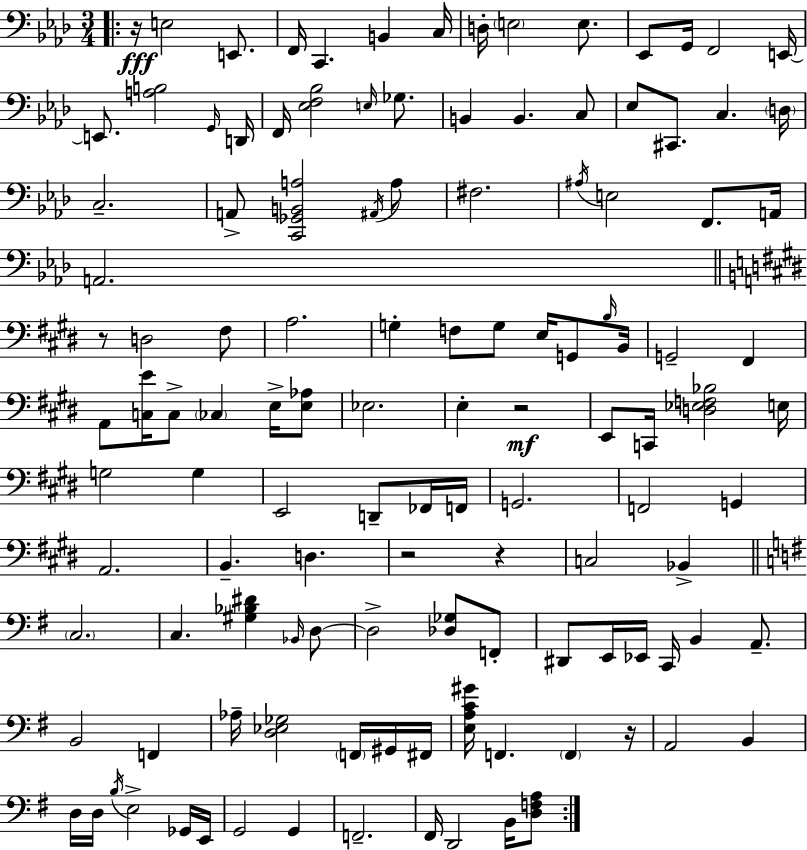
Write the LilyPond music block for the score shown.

{
  \clef bass
  \numericTimeSignature
  \time 3/4
  \key f \minor
  \repeat volta 2 { \bar ".|:" r16\fff e2 e,8. | f,16 c,4. b,4 c16 | d16-. \parenthesize e2 e8. | ees,8 g,16 f,2 e,16~ | \break e,8. <a b>2 \grace { g,16 } d,16 | f,16 <ees f bes>2 \grace { e16 } ges8. | b,4 b,4. c8 | ees8 cis,8. c4. \parenthesize d16 | \break c2.-- | a,8-> <c, ges, b, a>2 \acciaccatura { ais,16 } a8 | fis2. | \acciaccatura { ais16 } e2 f,8. a,16 | \break a,2. | \bar "||" \break \key e \major r8 d2 fis8 | a2. | g4-. f8 g8 e16 g,8 \grace { b16 } b,16 | g,2-- fis,4 | \break a,8 <c e'>16 c8-> \parenthesize ces4 e16-> <e aes>8 | ees2. | e4-. r2\mf | e,8 c,16 <d ees f bes>2 e16 | \break g2 g4 | e,2 d,8-- fes,16 f,16 | g,2. | f,2 g,4 | \break a,2. | b,4.-- d4. | r2 r4 | c2 bes,4-> | \break \bar "||" \break \key e \minor \parenthesize c2. | c4. <gis bes dis'>4 \grace { bes,16 } d8~ | d2-> <des ges>8 f,8-. | dis,8 e,16 ees,16 c,16 b,4 a,8.-- | \break b,2 f,4 | aes16-- <d ees ges>2 \parenthesize f,16 gis,16 fis,16 | <e a c' gis'>16 f,4. \parenthesize f,4 r16 | a,2 b,4 | \break d16 d16 \acciaccatura { b16 } e2-> ges,16 e,16 | g,2 g,4 | f,2.-- | fis,16 d,2 b,16 <d f a>8 | \break }
}